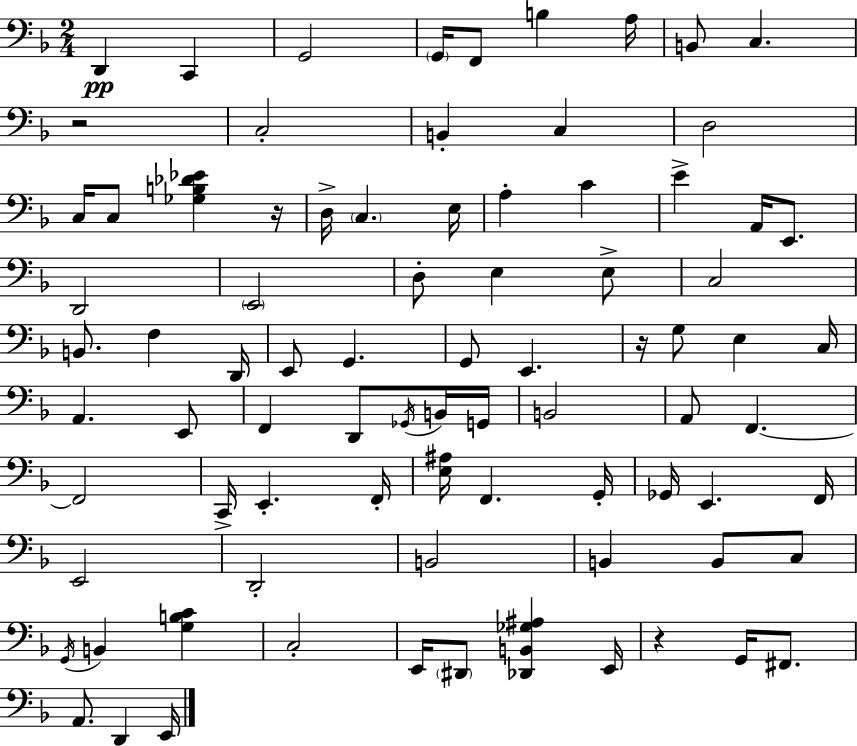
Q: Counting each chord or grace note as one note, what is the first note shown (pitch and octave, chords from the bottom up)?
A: D2